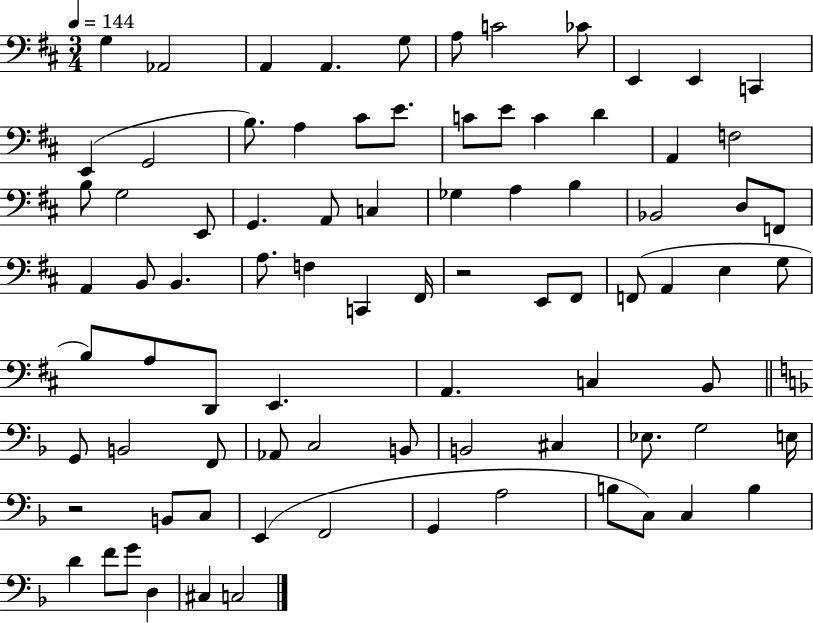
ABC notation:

X:1
T:
M:3/4
L:1/8
Q:1/4=144
K:D clef=bass
G,2 _A,,4 | A,,2 A,,3 G, | A, =C4 _C | E,,2 E,,2 =C,,2 |
(E,,2 G,,4 | B,3/2) A,2 C E3/2 | =C E =C2 D2 | A,,2 =F,4 |
B, G,4 E,, | G,,3 A,, =C,2 | _G,2 A,2 B,2 | _B,,4 D, =F,, |
A,,2 B,, B,,3 | A,3/2 =F,2 =C,,2 ^F,,/2 | z4 E,, F,, | (=F,, A,,2 E,2 G, |
B,) A, D,, E,,3 | A,,3 =C,2 B,, ||
K:Dm clef=bass
G,, =B,,4 F,, | _A,, C,4 =B,, | =B,,4 ^C,2 | _E,3/2 G,4 =E,/2 |
z4 =B,, C, | (E,,2 F,,4 | G,,2 A,4 | =B, C,) C,2 =B,2 |
D2 F G D,2 | ^C,2 =C,4 |]